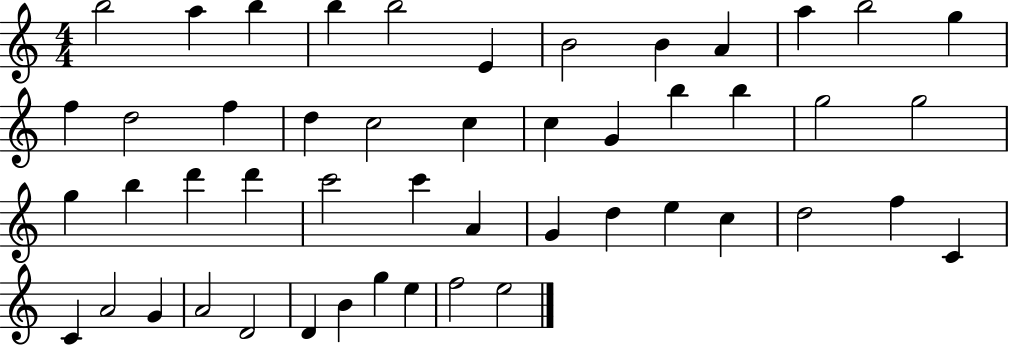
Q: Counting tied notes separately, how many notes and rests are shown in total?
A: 49